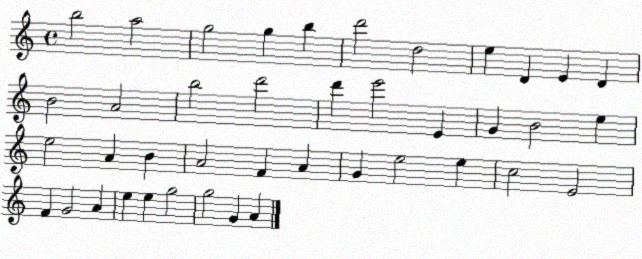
X:1
T:
M:C
L:1/8
K:C
b4 a4 | g4 g2 b2 | d'4 d4 | e2 D2 E2 D2 |
B4 A4 | b4 d'4 | d'2 e'4 E2 | G2 B4 e2 |
e4 A2 B2 | A4 F2 A2 | G2 e4 e2 | c4 E4 |
F2 G4 A2 | e2 e2 g4 | g4 G2 A2 |]